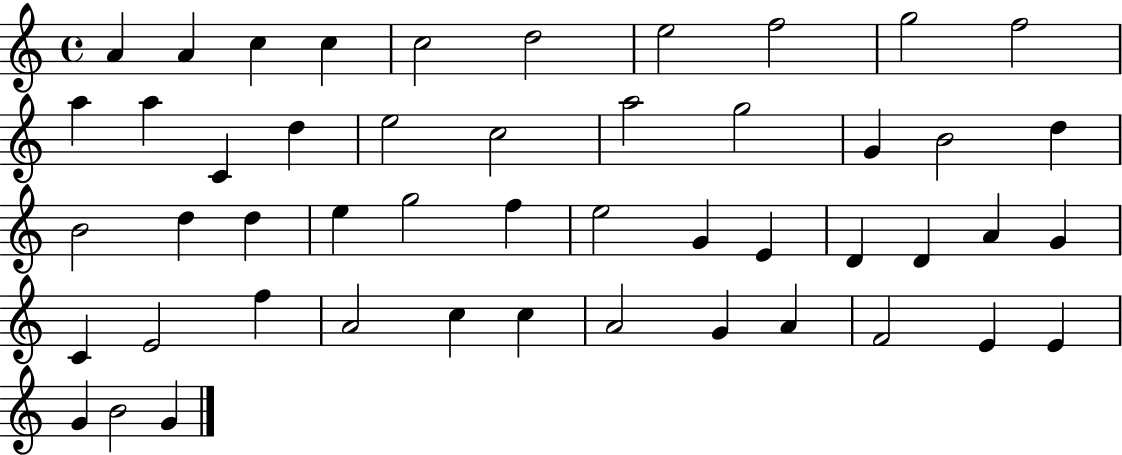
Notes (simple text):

A4/q A4/q C5/q C5/q C5/h D5/h E5/h F5/h G5/h F5/h A5/q A5/q C4/q D5/q E5/h C5/h A5/h G5/h G4/q B4/h D5/q B4/h D5/q D5/q E5/q G5/h F5/q E5/h G4/q E4/q D4/q D4/q A4/q G4/q C4/q E4/h F5/q A4/h C5/q C5/q A4/h G4/q A4/q F4/h E4/q E4/q G4/q B4/h G4/q